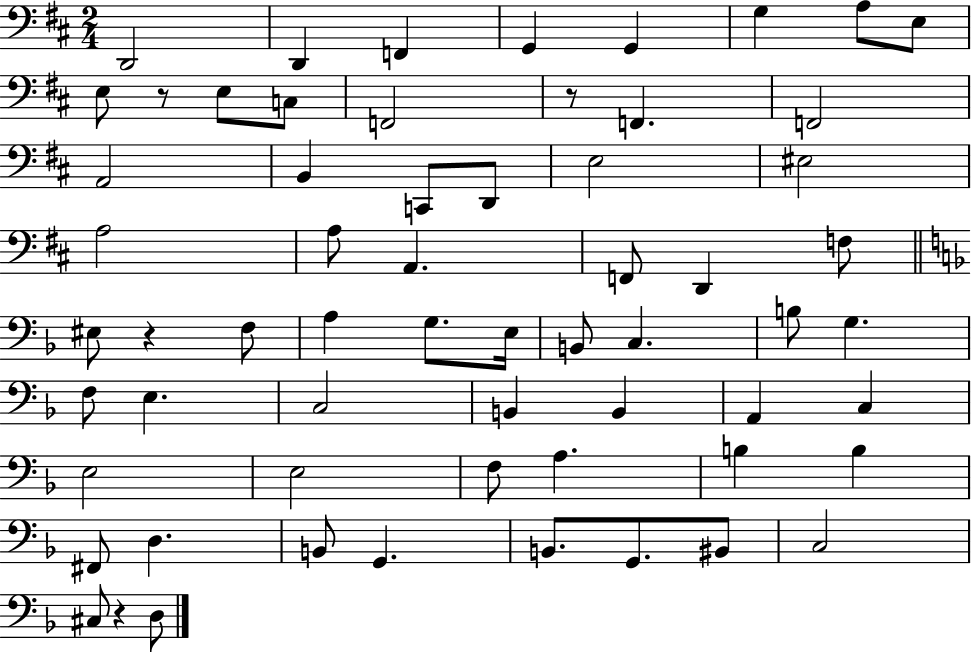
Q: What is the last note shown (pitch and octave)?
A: D3